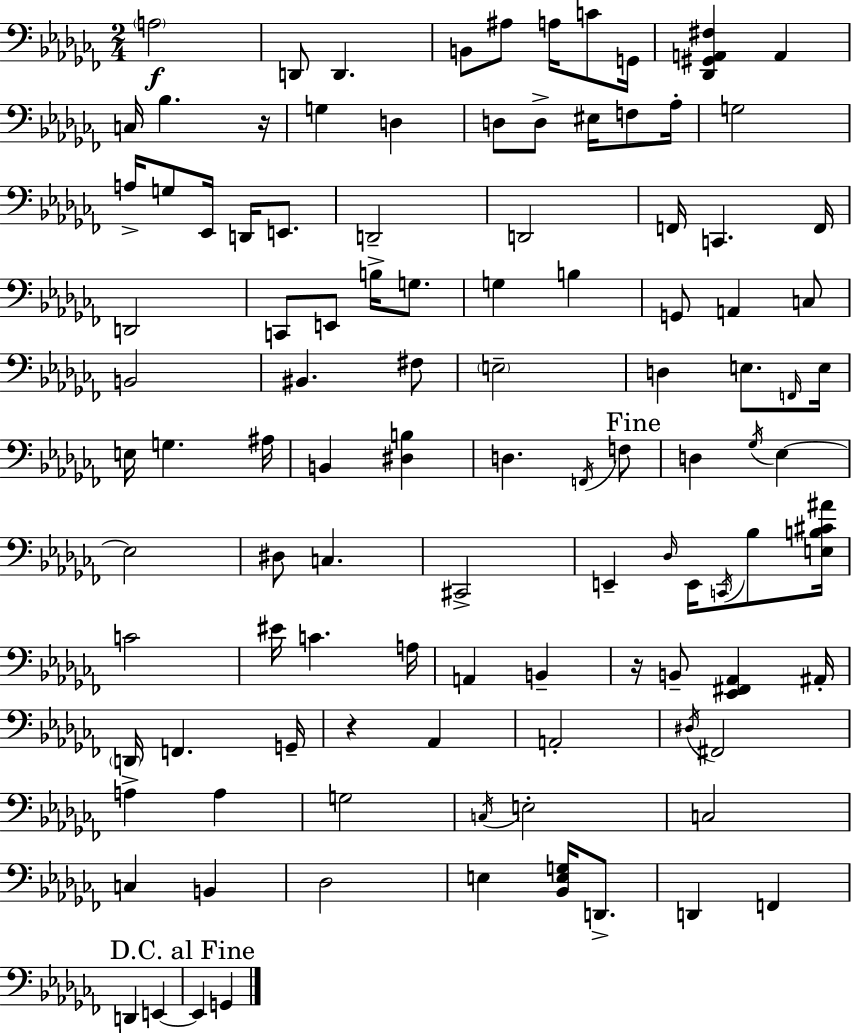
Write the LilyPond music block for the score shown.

{
  \clef bass
  \numericTimeSignature
  \time 2/4
  \key aes \minor
  \parenthesize a2\f | d,8 d,4. | b,8 ais8 a16 c'8 g,16 | <des, gis, a, fis>4 a,4 | \break c16 bes4. r16 | g4 d4 | d8 d8-> eis16 f8 aes16-. | g2 | \break a16-> g8 ees,16 d,16 e,8. | d,2-- | d,2 | f,16 c,4. f,16 | \break d,2 | c,8 e,8 b16-> g8. | g4 b4 | g,8 a,4 c8 | \break b,2 | bis,4. fis8 | \parenthesize e2-- | d4 e8. \grace { f,16 } e16 | \break e16 g4. ais16 | b,4 <dis b>4 | d4. \acciaccatura { f,16 } f8 | \once \override Score.RehearsalMark.break-visibility = #begin-of-line-invisible \once \override Score.RehearsalMark.self-alignment-X = #RIGHT \mark "Fine" d4 \acciaccatura { ges16 } ees4~ | \break ees2 | dis8 c4. | cis,2-> | e,4-- \grace { des16 } e,16 \acciaccatura { c,16 } bes8 <e b cis' ais'>16 | \break c'2 | eis'16 c'4. a16 | a,4 b,4-- | r16 b,8-- <ees, fis, aes,>4 ais,16-. | \break \parenthesize d,16 f,4. g,16-- | r4 aes,4 | a,2-. | \acciaccatura { dis16 } fis,2 | \break a4-> a4 | g2 | \acciaccatura { c16 } e2-. | c2 | \break c4 b,4 | des2 | e4 <bes, e g>16 d,8.-> | d,4 f,4 | \break d,4 e,4~ | e,4 g,4 | \once \override Score.RehearsalMark.break-visibility = #begin-of-line-invisible \once \override Score.RehearsalMark.self-alignment-X = #RIGHT \mark "D.C. al Fine" \bar "|."
}